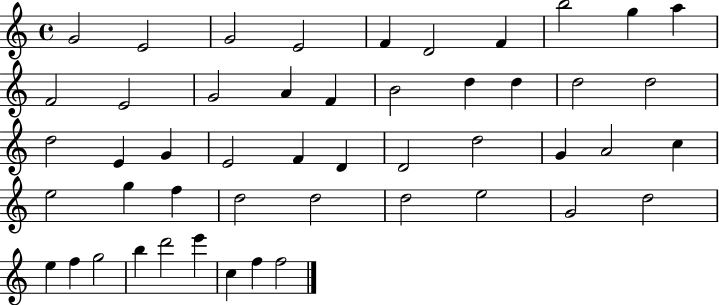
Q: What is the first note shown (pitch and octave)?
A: G4